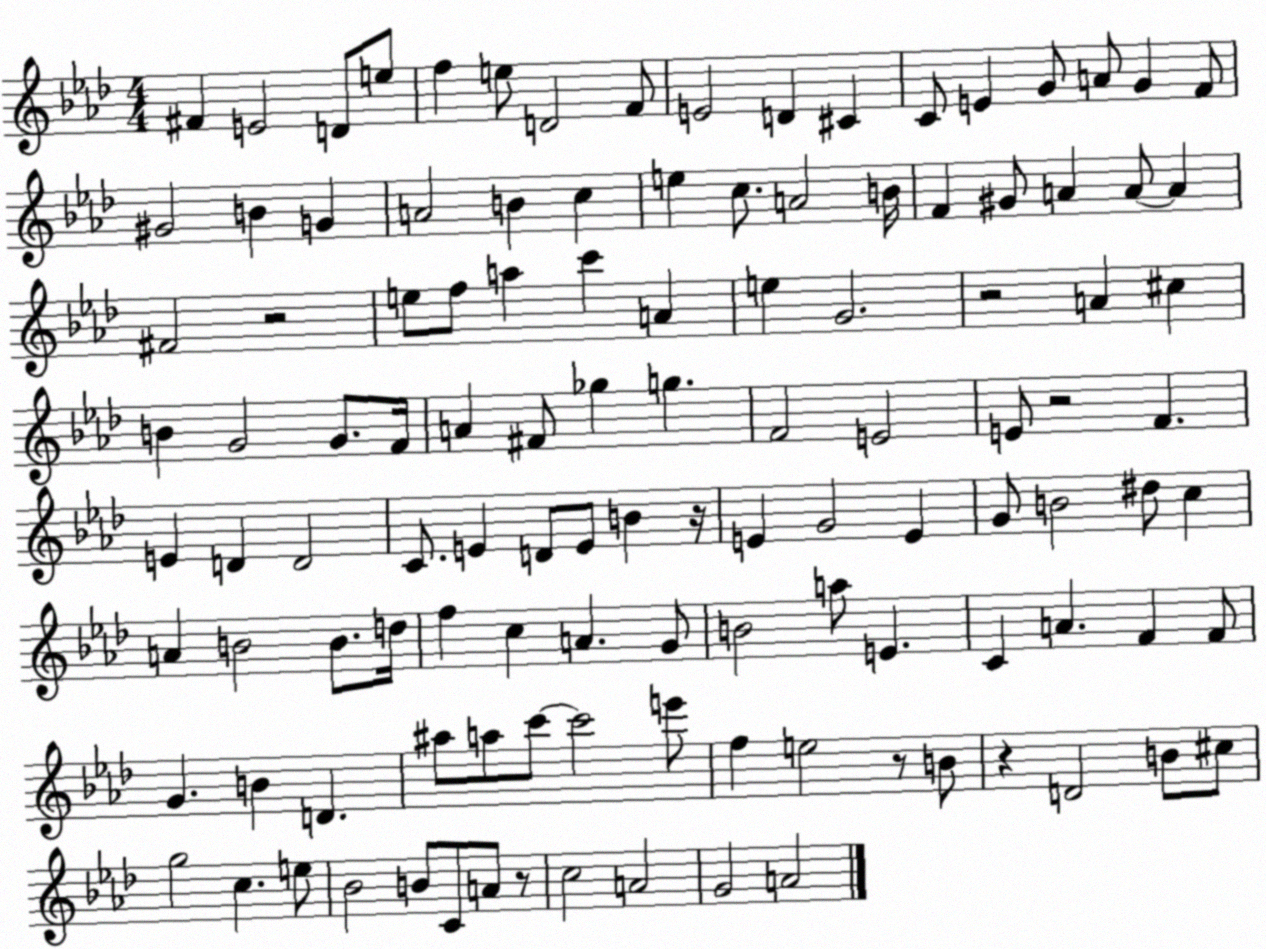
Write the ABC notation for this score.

X:1
T:
M:4/4
L:1/8
K:Ab
^F2 =E4 =D =e | f2 =e =D4 F | =E4 =D2 ^C2 | C =E2 G =A G2 F |
^G4 =B2 =G2 | =A4 =B2 c2 | =e2 c3/2 =A4 =B/2 | F2 ^G =A2 =A- =A2 |
^F4 z4 | =e f =a2 c'2 =A2 | =e2 G6 | z4 =A2 ^c2 |
=B2 G4 G3/2 F/2 | =A2 ^F _g2 =g3 | F4 =E4 | =E z4 F3 |
=E2 =D2 =D4 | C3/2 =E2 =D =E =B2 z/2 | =E2 G4 =E2 | G =B4 ^d c2 |
=A2 =B4 =B3/2 =d/2 | f2 c2 =A3 G | =B4 =a =E3 | C2 =A3 F2 F |
G3 =B2 =D3 | ^a =a c'- c'4 =e' | f2 =e4 z =B | z2 =D4 =B ^c |
g4 c3 =e | B4 =B C =A z | c4 =A4 | G4 =A4 |]